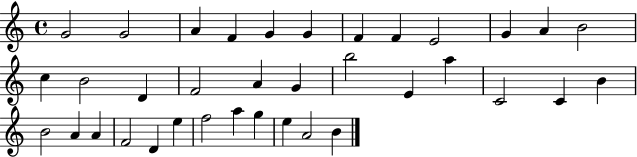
X:1
T:
M:C
L:1/8
K:C
G4 G4 | A2 F2 G2 G2 | F2 F2 E4 | G2 A2 B4 |
c2 B4 D2 | F4 A2 G2 | b4 E2 a2 | C4 C2 B2 |
B4 A2 A2 | F4 D2 e2 | f4 a2 g2 | e2 A4 B2 |]